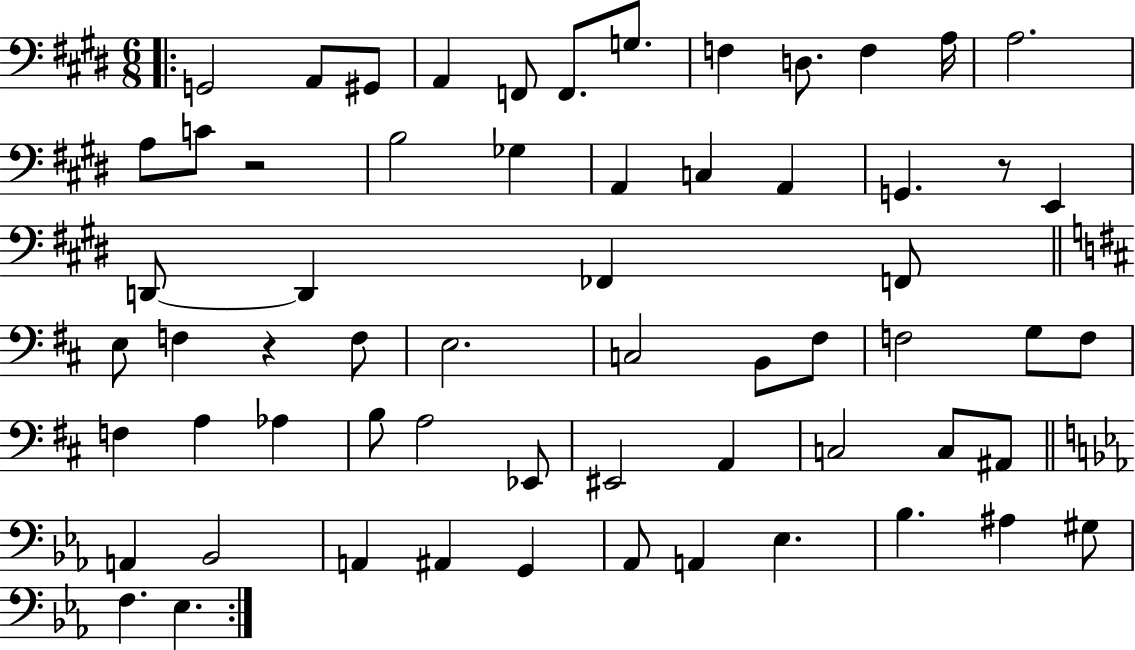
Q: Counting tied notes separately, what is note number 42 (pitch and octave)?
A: E#2